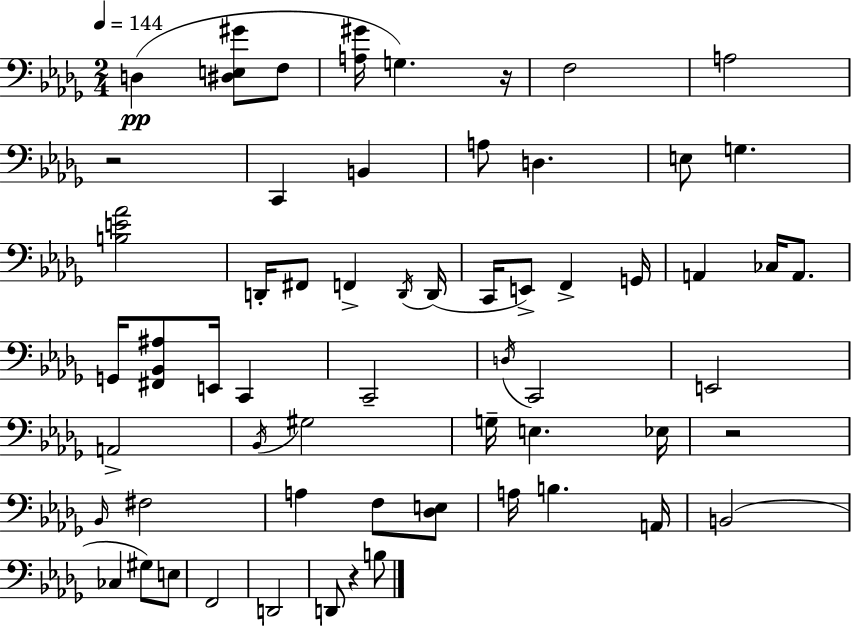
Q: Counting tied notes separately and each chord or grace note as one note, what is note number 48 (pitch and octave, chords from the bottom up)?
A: A2